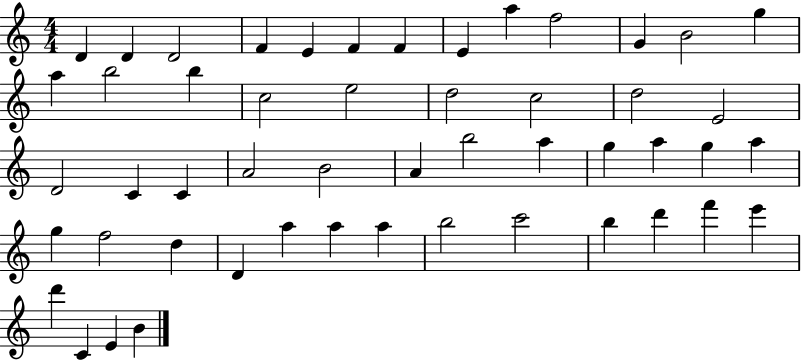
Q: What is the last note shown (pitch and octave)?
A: B4